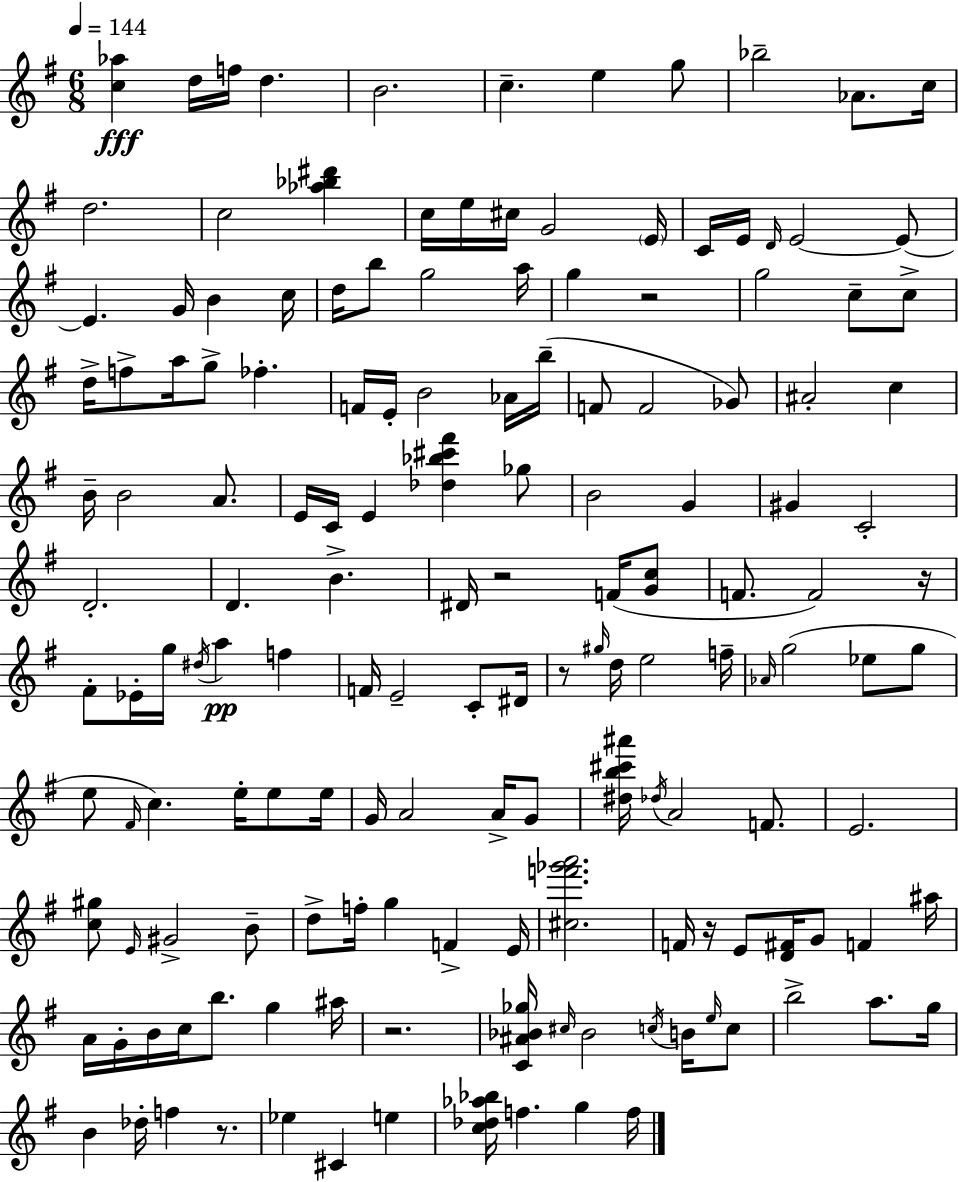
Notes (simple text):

[C5,Ab5]/q D5/s F5/s D5/q. B4/h. C5/q. E5/q G5/e Bb5/h Ab4/e. C5/s D5/h. C5/h [Ab5,Bb5,D#6]/q C5/s E5/s C#5/s G4/h E4/s C4/s E4/s {D4/s} E4/h E4/e E4/q. G4/s B4/q C5/s D5/s B5/e G5/h A5/s G5/q R/h G5/h C5/e C5/e D5/s F5/e A5/s G5/e Fb5/q. F4/s E4/s B4/h Ab4/s B5/s F4/e F4/h Gb4/e A#4/h C5/q B4/s B4/h A4/e. E4/s C4/s E4/q [Db5,Bb5,C#6,F#6]/q Gb5/e B4/h G4/q G#4/q C4/h D4/h. D4/q. B4/q. D#4/s R/h F4/s [G4,C5]/e F4/e. F4/h R/s F#4/e Eb4/s G5/s {D#5/s} A5/q F5/q F4/s E4/h C4/e D#4/s R/e {G#5/s} D5/s E5/h F5/s {Ab4/s} G5/h Eb5/e G5/e E5/e {F#4/s} C5/q. E5/s E5/e E5/s G4/s A4/h A4/s G4/e [D#5,B5,C#6,A#6]/s {Db5/s} A4/h F4/e. E4/h. [C5,G#5]/e {E4/s} G#4/h B4/e D5/e F5/s G5/q F4/q E4/s [C#5,F6,Gb6,A6]/h. F4/s R/s E4/e [D4,F#4]/s G4/e F4/q A#5/s A4/s G4/s B4/s C5/s B5/e. G5/q A#5/s R/h. [C4,A#4,Bb4,Gb5]/s {C#5/s} Bb4/h {C5/s} B4/s {E5/s} C5/e B5/h A5/e. G5/s B4/q Db5/s F5/q R/e. Eb5/q C#4/q E5/q [C5,Db5,Ab5,Bb5]/s F5/q. G5/q F5/s